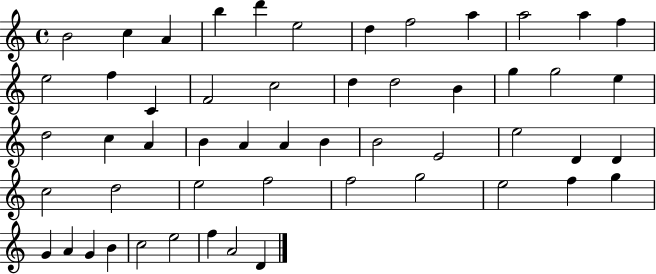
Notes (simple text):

B4/h C5/q A4/q B5/q D6/q E5/h D5/q F5/h A5/q A5/h A5/q F5/q E5/h F5/q C4/q F4/h C5/h D5/q D5/h B4/q G5/q G5/h E5/q D5/h C5/q A4/q B4/q A4/q A4/q B4/q B4/h E4/h E5/h D4/q D4/q C5/h D5/h E5/h F5/h F5/h G5/h E5/h F5/q G5/q G4/q A4/q G4/q B4/q C5/h E5/h F5/q A4/h D4/q